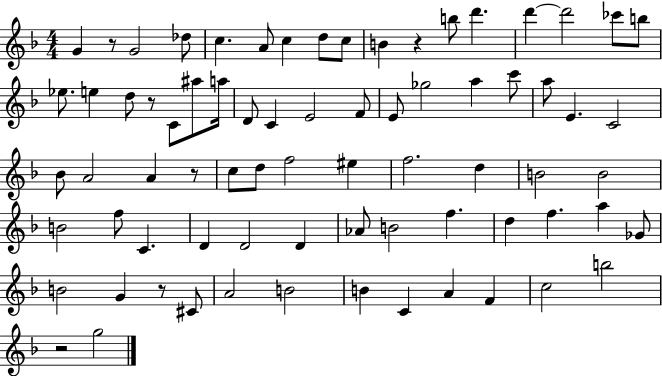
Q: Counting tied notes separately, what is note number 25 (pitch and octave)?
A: F4